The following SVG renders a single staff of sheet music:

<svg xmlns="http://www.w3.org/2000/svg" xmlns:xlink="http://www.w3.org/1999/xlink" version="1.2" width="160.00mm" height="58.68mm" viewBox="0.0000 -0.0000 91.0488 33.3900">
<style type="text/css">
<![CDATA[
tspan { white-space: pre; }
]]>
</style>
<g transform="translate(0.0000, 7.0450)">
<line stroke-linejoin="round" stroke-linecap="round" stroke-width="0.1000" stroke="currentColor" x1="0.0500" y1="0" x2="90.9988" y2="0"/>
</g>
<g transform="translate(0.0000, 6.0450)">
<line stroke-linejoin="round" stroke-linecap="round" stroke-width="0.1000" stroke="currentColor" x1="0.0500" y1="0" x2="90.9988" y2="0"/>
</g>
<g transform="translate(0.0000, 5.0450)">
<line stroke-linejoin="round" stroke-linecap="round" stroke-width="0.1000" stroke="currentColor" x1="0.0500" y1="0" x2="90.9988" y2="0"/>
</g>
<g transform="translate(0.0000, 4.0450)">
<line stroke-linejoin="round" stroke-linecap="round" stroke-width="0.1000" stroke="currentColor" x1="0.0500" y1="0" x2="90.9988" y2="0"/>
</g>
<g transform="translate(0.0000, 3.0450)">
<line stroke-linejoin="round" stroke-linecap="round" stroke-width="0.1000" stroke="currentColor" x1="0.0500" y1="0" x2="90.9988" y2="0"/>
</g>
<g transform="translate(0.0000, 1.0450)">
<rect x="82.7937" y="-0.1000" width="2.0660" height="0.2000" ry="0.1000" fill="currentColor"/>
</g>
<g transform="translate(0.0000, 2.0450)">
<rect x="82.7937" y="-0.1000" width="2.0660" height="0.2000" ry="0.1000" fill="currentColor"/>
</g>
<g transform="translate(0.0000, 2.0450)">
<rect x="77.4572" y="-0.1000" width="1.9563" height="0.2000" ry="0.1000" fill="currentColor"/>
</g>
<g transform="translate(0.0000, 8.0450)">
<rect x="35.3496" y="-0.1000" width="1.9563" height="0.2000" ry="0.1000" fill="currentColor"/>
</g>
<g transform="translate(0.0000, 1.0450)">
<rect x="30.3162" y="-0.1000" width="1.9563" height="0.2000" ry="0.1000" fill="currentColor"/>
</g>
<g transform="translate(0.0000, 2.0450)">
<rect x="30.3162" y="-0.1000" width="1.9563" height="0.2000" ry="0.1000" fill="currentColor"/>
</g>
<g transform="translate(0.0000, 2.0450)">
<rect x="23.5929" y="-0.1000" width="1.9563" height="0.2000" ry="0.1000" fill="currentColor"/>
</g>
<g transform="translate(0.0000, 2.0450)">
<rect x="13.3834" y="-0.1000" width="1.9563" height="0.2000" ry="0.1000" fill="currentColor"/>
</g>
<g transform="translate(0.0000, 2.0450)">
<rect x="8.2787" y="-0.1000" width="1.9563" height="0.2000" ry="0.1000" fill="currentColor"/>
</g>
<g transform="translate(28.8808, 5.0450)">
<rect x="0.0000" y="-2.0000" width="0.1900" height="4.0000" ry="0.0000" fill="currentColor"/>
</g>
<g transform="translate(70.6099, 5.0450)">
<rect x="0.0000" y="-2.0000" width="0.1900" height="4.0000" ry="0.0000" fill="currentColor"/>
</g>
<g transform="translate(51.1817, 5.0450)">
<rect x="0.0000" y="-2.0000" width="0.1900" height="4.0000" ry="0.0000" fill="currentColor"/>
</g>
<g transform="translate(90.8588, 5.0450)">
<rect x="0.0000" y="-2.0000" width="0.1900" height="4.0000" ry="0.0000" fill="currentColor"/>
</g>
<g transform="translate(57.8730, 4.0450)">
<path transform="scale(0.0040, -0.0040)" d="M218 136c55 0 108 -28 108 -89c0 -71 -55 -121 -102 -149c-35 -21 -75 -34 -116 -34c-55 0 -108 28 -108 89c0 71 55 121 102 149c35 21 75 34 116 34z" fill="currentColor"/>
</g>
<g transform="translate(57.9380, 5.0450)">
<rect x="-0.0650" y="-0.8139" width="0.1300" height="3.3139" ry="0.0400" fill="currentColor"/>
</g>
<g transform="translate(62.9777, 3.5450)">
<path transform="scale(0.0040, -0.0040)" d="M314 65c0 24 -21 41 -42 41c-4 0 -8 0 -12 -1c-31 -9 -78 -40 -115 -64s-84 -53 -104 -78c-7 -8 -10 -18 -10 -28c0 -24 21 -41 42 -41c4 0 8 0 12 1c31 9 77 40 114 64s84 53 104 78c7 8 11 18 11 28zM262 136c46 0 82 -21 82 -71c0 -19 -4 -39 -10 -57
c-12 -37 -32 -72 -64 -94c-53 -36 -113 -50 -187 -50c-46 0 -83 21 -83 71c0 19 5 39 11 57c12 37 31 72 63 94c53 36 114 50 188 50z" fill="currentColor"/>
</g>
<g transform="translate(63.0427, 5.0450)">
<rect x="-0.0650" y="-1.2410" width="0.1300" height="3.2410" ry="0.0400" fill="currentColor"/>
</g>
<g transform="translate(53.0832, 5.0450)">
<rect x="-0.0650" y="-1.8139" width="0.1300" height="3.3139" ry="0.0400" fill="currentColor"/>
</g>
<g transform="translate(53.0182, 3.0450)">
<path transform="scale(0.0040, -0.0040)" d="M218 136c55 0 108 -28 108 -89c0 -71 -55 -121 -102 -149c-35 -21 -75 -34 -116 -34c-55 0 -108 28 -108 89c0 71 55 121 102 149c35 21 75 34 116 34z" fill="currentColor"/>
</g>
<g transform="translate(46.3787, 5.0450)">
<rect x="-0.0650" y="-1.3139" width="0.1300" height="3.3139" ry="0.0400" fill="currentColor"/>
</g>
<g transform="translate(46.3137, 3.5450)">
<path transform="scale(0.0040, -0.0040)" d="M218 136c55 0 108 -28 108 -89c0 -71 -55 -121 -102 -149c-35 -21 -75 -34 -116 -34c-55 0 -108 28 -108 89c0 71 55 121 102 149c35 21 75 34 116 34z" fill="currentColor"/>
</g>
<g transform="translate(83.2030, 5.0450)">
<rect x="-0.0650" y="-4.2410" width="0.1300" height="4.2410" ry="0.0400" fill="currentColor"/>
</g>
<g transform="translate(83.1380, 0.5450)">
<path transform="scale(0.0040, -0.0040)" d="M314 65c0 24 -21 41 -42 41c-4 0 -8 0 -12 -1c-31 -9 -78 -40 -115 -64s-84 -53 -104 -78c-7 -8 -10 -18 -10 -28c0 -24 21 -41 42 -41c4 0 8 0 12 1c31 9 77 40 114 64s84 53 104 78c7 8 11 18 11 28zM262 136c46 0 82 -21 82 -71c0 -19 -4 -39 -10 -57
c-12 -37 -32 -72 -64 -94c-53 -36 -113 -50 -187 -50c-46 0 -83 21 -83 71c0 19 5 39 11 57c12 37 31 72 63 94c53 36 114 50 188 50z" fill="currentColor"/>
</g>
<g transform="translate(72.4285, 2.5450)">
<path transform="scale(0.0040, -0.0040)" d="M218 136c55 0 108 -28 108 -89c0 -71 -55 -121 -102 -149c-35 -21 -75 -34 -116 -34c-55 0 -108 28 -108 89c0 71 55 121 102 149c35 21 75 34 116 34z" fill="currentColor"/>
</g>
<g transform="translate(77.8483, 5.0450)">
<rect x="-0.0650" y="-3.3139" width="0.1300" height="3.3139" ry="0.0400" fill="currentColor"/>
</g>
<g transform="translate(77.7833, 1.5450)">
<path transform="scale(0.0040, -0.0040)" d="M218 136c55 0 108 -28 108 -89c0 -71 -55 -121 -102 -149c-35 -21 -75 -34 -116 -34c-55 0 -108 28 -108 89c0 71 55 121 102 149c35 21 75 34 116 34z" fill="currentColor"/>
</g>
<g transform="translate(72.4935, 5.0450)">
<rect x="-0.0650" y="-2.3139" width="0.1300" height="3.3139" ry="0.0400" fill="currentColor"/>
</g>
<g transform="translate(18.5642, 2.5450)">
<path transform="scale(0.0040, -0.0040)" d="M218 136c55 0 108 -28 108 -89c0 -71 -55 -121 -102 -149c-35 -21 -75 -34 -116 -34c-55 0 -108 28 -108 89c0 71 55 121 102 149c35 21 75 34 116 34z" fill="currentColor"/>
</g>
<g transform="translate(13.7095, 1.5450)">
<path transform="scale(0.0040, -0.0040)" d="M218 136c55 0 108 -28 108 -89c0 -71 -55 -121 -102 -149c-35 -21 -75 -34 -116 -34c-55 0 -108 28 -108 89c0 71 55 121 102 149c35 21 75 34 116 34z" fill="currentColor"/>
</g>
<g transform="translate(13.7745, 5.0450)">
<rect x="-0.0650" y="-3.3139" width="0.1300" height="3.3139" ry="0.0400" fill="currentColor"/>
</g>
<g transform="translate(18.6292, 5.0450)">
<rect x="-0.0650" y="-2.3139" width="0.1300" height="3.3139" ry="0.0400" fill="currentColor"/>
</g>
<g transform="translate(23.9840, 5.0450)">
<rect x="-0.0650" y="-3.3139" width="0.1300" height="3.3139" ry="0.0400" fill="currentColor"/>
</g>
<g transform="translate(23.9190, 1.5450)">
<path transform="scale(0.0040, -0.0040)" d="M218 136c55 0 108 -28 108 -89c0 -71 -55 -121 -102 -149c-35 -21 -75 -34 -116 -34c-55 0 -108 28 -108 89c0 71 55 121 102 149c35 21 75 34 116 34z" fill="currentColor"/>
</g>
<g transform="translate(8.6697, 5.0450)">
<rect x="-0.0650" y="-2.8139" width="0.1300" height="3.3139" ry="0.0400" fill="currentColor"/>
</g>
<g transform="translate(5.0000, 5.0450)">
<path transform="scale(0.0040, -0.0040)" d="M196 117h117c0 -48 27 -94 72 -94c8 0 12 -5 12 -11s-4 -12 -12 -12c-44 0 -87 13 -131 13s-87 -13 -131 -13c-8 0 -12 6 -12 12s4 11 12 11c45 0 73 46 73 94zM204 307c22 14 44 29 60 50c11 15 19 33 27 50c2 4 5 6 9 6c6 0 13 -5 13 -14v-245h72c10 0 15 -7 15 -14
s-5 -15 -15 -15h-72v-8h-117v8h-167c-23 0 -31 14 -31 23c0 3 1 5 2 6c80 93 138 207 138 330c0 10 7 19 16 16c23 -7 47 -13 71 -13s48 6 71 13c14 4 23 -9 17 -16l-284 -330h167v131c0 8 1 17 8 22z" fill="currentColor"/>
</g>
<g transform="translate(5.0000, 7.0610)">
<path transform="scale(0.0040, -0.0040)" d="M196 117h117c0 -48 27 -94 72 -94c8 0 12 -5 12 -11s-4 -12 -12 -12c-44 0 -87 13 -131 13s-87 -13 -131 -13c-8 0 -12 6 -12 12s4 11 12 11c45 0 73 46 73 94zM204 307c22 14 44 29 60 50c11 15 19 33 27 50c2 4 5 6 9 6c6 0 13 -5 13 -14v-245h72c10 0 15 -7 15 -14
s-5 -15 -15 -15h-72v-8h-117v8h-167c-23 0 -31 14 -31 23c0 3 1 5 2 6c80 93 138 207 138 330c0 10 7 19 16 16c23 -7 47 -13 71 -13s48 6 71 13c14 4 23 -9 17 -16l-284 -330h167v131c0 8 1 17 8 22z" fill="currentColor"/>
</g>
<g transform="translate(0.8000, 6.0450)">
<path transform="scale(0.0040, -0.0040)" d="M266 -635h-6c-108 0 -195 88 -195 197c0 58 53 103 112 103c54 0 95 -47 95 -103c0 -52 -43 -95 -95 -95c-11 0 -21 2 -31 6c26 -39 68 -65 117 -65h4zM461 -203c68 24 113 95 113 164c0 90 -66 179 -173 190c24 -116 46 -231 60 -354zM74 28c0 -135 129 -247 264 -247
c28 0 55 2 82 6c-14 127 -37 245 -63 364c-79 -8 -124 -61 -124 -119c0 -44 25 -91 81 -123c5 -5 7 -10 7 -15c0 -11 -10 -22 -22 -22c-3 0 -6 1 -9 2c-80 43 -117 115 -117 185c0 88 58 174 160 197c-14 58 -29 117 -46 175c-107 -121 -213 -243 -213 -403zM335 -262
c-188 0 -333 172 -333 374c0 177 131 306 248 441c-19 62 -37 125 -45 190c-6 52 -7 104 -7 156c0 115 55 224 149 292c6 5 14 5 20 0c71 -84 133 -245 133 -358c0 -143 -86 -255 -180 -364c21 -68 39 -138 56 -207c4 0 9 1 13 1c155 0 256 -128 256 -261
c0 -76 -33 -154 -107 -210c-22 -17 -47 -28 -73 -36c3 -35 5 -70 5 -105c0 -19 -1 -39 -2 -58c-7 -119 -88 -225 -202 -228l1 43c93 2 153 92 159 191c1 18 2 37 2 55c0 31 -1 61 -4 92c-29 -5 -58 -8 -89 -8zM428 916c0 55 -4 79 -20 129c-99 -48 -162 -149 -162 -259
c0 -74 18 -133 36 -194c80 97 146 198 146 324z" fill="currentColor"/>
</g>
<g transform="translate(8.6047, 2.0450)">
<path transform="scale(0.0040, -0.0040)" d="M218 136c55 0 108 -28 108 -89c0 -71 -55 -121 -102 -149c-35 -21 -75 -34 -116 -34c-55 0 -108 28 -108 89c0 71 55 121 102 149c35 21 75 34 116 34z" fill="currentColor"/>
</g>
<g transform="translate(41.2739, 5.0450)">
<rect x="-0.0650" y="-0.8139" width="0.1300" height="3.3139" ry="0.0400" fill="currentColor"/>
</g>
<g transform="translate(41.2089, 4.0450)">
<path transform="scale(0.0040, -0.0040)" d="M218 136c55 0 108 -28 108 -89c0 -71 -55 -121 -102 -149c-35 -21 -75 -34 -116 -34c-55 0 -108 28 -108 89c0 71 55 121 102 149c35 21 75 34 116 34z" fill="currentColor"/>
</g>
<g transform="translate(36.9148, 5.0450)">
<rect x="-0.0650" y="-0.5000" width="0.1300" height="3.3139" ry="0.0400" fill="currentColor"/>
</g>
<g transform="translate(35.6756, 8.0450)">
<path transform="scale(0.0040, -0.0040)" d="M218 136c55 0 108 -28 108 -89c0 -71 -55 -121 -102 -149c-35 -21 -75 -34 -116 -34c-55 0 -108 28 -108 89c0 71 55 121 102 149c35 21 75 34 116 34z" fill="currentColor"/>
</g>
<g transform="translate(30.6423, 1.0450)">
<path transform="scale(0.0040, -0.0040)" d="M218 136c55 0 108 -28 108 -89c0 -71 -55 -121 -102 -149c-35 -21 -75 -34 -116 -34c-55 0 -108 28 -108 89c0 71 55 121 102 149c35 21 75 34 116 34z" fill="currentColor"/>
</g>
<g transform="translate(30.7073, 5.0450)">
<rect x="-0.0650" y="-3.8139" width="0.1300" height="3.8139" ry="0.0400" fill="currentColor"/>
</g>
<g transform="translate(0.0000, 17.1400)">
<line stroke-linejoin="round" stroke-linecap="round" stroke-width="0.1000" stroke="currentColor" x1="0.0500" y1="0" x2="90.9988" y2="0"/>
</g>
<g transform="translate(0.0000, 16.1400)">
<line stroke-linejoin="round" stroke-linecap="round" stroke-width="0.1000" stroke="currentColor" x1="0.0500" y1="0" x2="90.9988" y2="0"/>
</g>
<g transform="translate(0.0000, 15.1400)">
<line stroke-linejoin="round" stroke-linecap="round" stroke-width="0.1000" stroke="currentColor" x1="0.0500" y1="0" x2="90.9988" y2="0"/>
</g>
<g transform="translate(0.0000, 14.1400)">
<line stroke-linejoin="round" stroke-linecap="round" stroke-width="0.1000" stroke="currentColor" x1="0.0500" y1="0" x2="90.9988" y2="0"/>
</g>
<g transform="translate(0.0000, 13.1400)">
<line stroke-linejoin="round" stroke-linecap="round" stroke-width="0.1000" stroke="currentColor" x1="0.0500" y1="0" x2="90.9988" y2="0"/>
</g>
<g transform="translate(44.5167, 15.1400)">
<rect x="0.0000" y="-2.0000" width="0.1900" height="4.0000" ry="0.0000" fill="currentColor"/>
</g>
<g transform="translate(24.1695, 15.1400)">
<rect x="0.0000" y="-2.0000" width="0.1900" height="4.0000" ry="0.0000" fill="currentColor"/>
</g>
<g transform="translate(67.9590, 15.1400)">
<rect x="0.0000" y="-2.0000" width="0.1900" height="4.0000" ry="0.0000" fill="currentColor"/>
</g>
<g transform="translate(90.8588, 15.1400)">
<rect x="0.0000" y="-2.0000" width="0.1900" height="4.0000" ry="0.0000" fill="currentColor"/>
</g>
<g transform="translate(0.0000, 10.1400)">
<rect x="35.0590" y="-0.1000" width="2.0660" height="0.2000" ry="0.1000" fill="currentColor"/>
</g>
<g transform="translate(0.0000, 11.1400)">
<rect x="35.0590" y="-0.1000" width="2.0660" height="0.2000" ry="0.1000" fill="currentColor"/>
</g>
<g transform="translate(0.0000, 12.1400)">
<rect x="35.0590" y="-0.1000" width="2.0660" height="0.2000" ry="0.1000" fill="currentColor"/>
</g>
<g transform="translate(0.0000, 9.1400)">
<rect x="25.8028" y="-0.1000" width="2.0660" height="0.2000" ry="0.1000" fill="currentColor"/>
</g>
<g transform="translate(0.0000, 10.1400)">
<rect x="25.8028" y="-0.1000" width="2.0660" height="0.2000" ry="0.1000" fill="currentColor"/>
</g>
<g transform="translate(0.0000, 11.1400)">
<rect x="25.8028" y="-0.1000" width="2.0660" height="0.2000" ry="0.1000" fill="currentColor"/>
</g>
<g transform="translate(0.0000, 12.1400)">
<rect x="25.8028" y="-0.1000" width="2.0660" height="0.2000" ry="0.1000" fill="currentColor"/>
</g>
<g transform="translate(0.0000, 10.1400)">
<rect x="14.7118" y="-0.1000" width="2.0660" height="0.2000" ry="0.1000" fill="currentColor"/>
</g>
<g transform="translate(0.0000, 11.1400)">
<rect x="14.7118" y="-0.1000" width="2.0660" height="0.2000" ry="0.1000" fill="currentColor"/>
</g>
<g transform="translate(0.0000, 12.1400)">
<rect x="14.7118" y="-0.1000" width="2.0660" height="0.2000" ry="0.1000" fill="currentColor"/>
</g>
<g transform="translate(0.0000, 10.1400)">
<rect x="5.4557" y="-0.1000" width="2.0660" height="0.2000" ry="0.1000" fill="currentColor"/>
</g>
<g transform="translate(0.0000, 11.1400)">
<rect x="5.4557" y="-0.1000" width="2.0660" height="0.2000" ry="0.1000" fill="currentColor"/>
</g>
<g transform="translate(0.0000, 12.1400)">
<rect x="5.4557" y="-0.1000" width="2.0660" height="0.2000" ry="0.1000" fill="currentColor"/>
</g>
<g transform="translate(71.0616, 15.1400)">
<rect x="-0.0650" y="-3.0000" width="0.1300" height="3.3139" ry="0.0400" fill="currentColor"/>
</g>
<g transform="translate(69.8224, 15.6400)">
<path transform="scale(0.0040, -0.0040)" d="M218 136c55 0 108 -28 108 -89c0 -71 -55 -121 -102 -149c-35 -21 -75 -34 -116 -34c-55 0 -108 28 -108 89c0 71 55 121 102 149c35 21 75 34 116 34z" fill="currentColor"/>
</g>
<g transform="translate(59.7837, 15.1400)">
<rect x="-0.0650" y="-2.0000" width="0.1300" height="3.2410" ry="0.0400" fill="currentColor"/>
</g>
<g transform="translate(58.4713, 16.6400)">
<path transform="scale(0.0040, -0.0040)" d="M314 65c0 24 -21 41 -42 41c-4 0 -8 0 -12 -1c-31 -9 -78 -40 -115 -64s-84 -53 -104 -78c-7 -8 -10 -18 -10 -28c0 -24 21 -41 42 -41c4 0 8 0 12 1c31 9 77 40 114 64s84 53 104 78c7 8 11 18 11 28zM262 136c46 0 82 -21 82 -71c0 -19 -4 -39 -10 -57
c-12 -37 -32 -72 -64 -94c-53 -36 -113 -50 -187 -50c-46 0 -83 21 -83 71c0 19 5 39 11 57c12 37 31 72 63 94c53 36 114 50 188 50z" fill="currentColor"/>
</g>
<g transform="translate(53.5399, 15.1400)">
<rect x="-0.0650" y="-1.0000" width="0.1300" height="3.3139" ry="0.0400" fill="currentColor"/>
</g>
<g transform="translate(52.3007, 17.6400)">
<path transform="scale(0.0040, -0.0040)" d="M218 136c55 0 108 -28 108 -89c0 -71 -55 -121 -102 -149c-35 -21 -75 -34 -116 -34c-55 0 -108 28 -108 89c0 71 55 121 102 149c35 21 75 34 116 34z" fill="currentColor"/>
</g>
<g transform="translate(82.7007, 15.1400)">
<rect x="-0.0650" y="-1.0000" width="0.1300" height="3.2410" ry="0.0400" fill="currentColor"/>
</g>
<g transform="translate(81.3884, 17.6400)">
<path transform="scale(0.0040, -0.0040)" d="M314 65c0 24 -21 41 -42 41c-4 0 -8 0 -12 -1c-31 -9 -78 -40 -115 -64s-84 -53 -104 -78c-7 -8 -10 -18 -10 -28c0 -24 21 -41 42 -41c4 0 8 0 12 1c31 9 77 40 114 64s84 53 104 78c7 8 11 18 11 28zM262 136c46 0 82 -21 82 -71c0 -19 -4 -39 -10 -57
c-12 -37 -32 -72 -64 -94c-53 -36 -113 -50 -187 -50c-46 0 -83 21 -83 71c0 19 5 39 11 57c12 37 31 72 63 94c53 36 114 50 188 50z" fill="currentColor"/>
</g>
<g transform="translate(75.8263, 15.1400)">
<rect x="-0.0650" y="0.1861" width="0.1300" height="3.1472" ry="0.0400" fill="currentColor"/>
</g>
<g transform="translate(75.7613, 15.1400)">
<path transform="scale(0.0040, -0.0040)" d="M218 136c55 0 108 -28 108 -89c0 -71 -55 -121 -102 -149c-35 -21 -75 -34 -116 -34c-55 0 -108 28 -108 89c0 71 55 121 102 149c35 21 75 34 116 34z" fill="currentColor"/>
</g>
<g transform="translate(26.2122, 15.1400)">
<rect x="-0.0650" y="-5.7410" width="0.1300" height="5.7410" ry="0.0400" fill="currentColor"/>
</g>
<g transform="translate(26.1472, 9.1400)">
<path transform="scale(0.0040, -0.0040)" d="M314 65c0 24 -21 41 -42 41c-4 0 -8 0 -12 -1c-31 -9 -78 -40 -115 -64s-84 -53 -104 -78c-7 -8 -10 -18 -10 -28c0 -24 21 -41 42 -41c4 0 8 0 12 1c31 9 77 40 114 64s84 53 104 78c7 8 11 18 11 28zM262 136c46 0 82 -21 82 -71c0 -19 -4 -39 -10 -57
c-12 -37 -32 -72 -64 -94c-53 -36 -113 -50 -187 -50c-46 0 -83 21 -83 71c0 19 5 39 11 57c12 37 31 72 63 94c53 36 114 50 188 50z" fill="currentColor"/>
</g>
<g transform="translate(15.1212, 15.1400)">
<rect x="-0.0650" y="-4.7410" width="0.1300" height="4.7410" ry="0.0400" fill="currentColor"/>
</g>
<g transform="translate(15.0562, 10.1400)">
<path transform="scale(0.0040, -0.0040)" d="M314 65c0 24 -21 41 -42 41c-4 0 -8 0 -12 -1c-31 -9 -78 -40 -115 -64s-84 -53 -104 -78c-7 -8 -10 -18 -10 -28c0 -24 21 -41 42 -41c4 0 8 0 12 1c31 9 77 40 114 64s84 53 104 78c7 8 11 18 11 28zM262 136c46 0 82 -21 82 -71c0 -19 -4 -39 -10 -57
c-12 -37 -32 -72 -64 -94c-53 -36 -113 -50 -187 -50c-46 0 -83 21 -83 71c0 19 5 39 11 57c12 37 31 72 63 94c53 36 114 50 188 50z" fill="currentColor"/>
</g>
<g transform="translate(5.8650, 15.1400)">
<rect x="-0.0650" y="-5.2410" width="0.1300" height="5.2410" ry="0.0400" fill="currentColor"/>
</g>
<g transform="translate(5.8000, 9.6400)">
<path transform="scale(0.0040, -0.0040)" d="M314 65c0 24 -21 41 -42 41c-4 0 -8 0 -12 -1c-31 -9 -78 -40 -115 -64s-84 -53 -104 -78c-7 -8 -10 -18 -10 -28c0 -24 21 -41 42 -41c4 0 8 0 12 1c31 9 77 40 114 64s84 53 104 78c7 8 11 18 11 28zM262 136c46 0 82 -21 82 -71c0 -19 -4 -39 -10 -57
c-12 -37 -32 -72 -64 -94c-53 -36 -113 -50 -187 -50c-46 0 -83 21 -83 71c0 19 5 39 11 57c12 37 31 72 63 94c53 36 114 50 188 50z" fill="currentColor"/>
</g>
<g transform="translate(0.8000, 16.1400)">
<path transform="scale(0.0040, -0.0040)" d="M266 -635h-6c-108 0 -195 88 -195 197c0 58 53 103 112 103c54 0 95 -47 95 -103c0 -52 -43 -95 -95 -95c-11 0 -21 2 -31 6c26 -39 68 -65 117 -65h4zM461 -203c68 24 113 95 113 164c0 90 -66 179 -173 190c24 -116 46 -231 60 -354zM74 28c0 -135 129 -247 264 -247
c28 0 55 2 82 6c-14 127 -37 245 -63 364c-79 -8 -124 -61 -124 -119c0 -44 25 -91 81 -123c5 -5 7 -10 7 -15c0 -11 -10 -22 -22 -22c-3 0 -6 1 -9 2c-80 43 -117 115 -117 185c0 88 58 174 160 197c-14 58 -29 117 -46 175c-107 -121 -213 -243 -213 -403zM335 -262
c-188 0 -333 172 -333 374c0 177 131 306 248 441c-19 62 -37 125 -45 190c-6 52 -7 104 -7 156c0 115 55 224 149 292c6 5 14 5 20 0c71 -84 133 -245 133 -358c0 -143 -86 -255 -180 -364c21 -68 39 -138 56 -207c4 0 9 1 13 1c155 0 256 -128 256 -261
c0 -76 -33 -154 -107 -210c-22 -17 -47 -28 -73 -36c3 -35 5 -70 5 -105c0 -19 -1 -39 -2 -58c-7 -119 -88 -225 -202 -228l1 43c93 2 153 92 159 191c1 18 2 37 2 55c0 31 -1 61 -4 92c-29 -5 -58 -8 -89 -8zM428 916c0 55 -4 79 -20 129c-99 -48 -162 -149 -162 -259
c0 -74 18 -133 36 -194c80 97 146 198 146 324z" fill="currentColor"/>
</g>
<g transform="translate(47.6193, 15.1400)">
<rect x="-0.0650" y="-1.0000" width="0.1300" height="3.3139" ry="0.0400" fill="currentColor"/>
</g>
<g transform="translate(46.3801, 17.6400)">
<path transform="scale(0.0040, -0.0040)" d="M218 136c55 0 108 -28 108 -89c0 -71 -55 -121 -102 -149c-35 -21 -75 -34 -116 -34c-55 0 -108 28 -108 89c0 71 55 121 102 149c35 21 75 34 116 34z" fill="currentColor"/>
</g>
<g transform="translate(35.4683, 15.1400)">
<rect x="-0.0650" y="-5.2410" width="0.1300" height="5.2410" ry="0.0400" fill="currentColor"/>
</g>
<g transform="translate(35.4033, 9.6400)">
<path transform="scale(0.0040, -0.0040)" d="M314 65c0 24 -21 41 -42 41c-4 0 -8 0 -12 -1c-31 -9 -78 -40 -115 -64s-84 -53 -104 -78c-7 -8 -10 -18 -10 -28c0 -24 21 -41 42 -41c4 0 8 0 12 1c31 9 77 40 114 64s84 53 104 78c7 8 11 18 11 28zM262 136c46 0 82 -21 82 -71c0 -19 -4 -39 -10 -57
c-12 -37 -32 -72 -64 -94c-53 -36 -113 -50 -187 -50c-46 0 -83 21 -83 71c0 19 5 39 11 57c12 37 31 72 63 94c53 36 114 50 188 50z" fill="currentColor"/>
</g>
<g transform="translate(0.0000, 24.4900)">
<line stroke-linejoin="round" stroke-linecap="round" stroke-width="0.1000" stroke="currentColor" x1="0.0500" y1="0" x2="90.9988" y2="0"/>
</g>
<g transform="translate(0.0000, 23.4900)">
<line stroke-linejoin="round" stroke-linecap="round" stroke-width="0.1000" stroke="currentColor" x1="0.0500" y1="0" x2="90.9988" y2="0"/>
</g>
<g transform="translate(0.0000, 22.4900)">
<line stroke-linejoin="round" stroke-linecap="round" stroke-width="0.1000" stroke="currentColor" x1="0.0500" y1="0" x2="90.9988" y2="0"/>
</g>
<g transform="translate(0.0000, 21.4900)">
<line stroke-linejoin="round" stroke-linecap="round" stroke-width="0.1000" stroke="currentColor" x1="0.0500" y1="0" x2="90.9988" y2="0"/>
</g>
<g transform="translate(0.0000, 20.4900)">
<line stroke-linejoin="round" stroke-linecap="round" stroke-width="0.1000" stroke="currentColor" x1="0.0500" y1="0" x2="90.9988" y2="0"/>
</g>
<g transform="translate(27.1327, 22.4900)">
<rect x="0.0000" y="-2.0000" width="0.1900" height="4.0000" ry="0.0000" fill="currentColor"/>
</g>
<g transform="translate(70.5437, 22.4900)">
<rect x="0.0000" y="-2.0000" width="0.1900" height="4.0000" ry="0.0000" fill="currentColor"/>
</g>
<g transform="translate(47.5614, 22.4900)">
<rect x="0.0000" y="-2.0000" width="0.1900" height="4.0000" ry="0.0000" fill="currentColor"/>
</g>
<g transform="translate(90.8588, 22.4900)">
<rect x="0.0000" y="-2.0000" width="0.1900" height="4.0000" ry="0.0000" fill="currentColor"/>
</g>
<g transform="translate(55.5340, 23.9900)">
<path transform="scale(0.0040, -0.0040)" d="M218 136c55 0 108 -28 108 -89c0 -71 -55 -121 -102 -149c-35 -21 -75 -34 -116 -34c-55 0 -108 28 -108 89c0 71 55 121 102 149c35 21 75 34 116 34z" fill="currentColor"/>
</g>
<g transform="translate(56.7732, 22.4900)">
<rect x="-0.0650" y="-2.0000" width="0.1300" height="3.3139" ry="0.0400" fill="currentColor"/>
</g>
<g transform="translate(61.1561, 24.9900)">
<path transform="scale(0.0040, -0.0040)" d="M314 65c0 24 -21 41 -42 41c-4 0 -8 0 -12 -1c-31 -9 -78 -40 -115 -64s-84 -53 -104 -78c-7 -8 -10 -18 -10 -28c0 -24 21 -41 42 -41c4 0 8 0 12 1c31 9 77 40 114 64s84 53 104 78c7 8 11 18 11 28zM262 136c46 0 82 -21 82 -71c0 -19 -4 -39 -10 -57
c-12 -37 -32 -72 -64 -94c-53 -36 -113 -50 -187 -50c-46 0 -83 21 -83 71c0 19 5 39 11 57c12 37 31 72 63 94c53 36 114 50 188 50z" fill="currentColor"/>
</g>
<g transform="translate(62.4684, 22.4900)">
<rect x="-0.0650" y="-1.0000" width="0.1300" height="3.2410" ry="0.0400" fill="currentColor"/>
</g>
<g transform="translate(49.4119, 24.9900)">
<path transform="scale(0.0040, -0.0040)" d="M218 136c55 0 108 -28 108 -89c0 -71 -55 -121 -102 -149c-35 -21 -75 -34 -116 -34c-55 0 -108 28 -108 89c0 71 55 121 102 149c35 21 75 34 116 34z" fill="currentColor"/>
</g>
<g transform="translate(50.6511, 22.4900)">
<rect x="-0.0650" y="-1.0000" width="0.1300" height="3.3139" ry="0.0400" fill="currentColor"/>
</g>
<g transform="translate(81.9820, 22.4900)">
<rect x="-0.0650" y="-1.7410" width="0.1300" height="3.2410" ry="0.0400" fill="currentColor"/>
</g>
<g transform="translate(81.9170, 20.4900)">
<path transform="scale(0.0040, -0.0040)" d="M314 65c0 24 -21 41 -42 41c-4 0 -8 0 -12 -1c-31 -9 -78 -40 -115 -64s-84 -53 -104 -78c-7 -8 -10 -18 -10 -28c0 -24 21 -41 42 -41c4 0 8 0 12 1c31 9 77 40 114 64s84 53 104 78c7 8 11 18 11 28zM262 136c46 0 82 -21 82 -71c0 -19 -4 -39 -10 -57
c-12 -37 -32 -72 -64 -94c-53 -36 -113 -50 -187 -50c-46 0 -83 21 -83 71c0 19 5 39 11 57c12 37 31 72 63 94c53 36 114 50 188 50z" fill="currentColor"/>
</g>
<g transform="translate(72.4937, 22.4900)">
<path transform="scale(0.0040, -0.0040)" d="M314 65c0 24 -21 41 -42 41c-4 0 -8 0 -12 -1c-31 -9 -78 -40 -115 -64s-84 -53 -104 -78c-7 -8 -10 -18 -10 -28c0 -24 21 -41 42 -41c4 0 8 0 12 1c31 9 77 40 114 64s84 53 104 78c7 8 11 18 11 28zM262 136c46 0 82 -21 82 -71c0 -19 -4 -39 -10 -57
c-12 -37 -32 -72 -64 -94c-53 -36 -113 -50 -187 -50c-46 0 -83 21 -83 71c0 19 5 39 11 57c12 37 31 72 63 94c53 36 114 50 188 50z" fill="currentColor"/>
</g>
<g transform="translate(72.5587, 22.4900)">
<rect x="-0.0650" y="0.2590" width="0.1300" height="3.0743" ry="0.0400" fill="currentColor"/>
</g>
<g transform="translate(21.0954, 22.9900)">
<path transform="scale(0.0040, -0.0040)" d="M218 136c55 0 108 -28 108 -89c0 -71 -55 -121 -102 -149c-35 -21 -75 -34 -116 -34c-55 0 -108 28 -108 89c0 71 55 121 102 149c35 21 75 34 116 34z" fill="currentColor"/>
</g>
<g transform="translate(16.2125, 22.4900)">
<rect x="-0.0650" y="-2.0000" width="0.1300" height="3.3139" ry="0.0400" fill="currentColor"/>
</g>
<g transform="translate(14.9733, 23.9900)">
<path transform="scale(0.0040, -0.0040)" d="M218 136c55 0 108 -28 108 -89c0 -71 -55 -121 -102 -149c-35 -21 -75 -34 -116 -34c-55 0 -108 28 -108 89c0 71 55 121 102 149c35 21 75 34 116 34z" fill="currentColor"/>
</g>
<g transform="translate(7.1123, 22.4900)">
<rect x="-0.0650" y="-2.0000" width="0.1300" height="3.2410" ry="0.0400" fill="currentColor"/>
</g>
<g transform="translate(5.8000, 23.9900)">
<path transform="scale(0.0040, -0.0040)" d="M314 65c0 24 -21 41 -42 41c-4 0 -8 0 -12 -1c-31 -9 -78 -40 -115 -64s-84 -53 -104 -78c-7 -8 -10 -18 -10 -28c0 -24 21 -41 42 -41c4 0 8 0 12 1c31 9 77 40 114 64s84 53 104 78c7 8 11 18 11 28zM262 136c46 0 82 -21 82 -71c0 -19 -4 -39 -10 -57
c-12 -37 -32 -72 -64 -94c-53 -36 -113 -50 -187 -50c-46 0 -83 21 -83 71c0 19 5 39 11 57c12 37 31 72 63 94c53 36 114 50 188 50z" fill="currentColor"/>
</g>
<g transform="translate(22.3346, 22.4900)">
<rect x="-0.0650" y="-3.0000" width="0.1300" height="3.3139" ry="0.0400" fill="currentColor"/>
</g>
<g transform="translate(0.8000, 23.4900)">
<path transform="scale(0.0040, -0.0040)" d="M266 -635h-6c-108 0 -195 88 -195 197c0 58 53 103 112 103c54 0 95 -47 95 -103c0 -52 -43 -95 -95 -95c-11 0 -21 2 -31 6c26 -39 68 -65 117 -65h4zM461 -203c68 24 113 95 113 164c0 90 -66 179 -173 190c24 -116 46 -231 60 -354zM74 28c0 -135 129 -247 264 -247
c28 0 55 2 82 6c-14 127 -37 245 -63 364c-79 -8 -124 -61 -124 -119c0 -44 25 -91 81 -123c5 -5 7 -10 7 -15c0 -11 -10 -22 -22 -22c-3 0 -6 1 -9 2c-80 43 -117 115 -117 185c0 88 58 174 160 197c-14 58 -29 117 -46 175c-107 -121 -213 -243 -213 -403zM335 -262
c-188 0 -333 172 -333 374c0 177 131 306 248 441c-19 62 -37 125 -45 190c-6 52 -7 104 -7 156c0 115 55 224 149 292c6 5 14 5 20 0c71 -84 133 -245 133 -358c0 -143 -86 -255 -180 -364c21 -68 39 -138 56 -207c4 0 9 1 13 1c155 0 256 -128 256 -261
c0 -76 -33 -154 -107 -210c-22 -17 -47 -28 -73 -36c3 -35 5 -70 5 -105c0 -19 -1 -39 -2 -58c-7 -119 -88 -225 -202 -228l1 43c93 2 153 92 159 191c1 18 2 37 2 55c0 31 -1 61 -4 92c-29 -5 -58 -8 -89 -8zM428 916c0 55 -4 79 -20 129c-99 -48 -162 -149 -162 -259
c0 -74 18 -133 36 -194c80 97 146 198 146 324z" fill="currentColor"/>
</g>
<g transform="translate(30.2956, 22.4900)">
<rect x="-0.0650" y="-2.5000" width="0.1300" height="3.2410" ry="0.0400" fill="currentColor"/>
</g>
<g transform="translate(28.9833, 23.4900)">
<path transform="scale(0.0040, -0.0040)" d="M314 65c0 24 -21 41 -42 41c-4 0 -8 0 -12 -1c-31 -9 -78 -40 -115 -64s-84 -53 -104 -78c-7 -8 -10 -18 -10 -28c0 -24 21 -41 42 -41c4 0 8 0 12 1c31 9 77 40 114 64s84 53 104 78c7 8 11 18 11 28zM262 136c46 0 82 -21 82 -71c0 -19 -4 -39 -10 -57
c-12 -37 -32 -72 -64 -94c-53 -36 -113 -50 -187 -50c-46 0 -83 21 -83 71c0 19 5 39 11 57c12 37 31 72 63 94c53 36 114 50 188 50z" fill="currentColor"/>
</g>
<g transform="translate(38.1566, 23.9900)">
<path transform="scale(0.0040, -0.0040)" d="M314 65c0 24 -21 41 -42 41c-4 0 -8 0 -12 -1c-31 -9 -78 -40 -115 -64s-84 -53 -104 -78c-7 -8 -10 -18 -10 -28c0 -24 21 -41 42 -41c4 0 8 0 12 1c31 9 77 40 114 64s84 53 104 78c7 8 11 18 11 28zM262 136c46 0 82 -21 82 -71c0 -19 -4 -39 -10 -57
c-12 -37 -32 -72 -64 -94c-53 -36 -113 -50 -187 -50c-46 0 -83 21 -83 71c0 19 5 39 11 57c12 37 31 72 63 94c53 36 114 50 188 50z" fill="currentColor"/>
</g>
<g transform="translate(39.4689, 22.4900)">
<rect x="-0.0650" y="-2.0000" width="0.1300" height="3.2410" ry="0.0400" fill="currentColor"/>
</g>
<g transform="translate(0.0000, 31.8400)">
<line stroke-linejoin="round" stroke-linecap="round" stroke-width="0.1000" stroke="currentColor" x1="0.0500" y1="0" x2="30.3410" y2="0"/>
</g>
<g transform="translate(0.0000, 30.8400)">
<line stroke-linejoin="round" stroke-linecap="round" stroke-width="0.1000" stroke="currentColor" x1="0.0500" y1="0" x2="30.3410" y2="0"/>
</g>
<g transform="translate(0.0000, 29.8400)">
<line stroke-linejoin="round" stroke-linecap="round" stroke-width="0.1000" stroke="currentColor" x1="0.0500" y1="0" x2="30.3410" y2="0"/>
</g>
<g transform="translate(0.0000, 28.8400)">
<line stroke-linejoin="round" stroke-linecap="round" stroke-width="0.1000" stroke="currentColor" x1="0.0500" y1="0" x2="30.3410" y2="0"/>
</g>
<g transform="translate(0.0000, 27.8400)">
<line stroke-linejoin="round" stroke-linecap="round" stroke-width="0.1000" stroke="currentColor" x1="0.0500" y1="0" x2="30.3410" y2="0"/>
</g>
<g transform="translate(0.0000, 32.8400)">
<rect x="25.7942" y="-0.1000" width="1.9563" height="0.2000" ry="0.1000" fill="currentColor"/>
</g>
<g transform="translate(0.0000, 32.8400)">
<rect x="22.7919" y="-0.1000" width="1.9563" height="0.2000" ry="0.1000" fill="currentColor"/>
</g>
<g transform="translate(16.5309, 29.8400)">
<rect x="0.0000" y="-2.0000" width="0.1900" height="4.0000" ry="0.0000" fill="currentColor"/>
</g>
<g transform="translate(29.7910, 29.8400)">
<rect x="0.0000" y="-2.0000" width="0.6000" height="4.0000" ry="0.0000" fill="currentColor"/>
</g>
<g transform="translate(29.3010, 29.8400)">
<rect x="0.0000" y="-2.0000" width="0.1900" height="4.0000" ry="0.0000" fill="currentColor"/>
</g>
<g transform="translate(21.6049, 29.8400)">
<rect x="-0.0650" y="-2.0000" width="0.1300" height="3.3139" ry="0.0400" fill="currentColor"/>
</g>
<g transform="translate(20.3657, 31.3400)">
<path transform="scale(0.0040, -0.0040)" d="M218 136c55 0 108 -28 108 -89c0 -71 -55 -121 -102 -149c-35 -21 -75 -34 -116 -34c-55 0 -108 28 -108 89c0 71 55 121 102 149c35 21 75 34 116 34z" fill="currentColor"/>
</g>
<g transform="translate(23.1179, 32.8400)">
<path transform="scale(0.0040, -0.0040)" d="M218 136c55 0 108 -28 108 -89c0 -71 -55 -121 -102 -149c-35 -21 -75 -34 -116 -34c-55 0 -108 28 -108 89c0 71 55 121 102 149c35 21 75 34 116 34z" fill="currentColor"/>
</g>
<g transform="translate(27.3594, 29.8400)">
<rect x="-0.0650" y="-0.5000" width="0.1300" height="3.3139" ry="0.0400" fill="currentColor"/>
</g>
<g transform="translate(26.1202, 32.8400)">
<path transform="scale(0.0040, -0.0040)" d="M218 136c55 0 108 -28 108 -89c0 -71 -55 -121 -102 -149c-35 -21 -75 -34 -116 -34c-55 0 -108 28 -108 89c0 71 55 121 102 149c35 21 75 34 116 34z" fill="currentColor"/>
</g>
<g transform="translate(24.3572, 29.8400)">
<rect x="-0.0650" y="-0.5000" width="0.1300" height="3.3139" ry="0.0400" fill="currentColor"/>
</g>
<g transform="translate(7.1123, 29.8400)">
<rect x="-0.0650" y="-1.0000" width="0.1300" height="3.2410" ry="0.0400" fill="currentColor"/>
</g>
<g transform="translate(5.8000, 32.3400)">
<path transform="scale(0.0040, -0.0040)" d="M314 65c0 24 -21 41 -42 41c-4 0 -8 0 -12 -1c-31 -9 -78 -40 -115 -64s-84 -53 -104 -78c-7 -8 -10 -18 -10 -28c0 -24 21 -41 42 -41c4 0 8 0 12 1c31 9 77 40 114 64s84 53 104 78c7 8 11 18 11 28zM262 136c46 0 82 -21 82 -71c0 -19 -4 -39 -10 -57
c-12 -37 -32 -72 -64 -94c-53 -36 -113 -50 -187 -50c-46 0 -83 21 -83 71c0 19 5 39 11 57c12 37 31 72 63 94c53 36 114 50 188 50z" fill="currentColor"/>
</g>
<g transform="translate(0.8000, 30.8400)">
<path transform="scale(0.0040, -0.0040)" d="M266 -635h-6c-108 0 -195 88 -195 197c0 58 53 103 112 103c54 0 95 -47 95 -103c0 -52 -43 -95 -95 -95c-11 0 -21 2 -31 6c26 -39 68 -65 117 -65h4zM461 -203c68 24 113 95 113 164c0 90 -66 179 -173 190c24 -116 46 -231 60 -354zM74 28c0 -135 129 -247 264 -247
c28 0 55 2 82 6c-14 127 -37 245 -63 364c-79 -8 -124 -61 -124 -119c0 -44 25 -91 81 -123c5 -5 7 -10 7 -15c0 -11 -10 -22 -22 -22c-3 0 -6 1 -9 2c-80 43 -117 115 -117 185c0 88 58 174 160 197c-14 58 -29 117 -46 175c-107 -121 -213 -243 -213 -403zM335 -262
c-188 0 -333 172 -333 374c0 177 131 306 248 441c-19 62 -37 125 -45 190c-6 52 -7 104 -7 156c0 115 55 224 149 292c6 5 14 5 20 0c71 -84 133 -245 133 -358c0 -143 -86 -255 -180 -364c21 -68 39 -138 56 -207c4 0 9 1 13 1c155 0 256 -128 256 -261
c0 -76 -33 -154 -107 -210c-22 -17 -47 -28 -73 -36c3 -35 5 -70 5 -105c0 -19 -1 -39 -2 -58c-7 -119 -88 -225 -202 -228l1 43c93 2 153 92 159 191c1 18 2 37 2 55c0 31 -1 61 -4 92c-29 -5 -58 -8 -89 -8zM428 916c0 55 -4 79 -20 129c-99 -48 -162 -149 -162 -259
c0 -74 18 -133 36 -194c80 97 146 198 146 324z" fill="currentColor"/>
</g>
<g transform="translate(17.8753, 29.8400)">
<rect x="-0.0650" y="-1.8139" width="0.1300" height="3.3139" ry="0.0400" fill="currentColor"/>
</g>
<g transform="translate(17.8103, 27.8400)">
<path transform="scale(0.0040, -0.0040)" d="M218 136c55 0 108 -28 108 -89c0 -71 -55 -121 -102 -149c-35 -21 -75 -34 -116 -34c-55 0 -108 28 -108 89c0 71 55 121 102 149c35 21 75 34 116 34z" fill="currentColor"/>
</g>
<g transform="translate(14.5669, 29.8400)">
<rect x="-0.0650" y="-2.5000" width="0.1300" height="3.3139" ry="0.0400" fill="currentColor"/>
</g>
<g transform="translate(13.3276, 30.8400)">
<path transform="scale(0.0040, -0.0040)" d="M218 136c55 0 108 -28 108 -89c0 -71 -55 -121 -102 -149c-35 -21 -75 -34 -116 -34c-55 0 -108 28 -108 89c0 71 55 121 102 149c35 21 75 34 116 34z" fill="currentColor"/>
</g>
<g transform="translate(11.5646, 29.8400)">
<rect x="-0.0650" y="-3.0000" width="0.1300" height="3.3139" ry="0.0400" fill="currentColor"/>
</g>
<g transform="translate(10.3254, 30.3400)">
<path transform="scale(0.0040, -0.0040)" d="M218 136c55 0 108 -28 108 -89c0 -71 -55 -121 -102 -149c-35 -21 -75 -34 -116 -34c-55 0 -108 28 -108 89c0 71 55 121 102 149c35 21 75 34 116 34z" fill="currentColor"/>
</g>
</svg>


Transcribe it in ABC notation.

X:1
T:
M:4/4
L:1/8
K:C
a2 b2 g2 b2 | c'2 C2 d2 e2 | f2 d2 e4 | g2 b2 d'4 |
f'4 e'4 | g'4 f'4 | D2 D2 F4 | A2 B2 D4 |
F4 F2 A2 | G4 F4 | D2 F2 D4 | B4 f4 |
D4 A2 G2 | f2 F2 C2 C2 |]